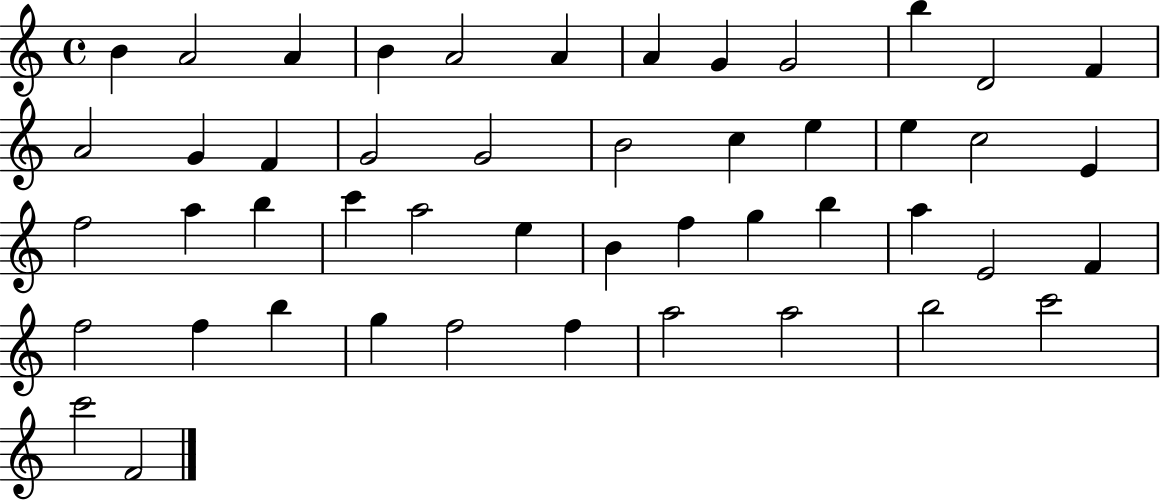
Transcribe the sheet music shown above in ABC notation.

X:1
T:
M:C
L:1/8
K:C
B2 A4 A2 | B2 A4 A2 | A2 G2 G4 | b2 D4 F2 |
A4 G2 F2 | G4 G4 | B4 c2 e2 | e2 c4 E2 |
f4 a2 b2 | c'2 a4 e2 | B2 f2 g2 b2 | a2 E4 F2 |
f4 f2 b2 | g2 f4 f2 | a4 a4 | b4 c'4 |
c'4 F4 |]